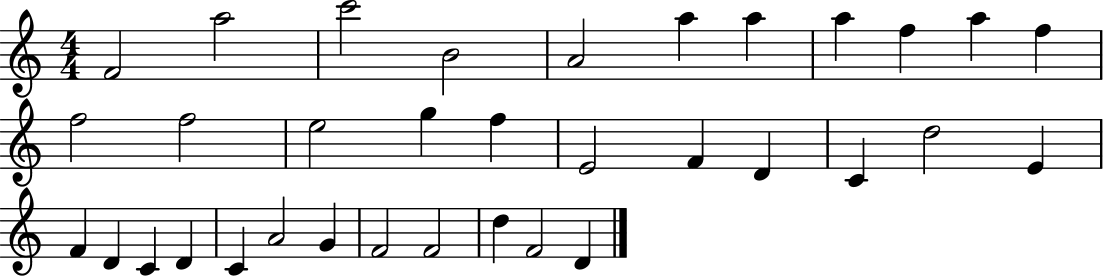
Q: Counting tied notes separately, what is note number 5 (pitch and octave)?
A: A4